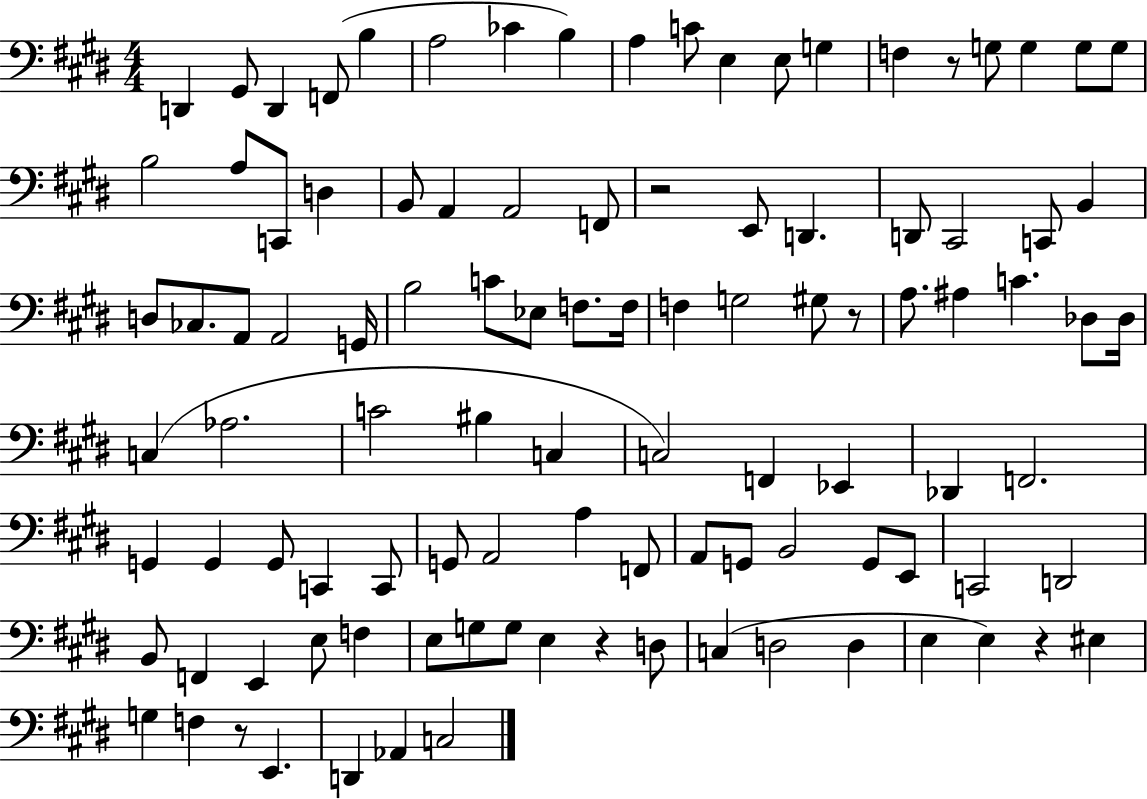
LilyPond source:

{
  \clef bass
  \numericTimeSignature
  \time 4/4
  \key e \major
  d,4 gis,8 d,4 f,8( b4 | a2 ces'4 b4) | a4 c'8 e4 e8 g4 | f4 r8 g8 g4 g8 g8 | \break b2 a8 c,8 d4 | b,8 a,4 a,2 f,8 | r2 e,8 d,4. | d,8 cis,2 c,8 b,4 | \break d8 ces8. a,8 a,2 g,16 | b2 c'8 ees8 f8. f16 | f4 g2 gis8 r8 | a8. ais4 c'4. des8 des16 | \break c4( aes2. | c'2 bis4 c4 | c2) f,4 ees,4 | des,4 f,2. | \break g,4 g,4 g,8 c,4 c,8 | g,8 a,2 a4 f,8 | a,8 g,8 b,2 g,8 e,8 | c,2 d,2 | \break b,8 f,4 e,4 e8 f4 | e8 g8 g8 e4 r4 d8 | c4( d2 d4 | e4 e4) r4 eis4 | \break g4 f4 r8 e,4. | d,4 aes,4 c2 | \bar "|."
}